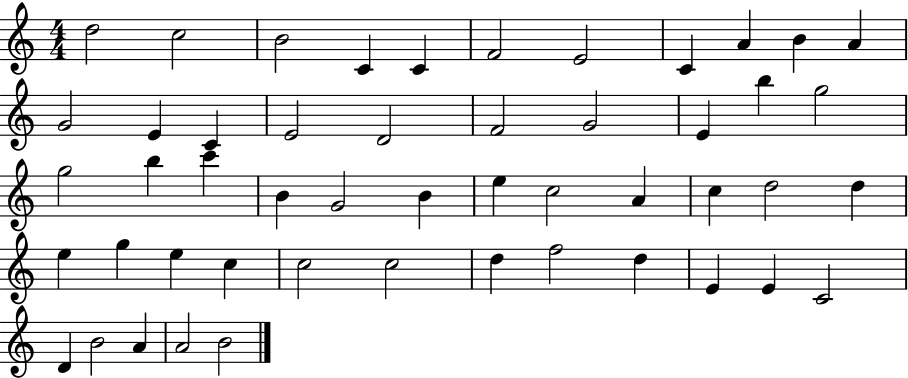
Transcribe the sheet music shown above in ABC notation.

X:1
T:
M:4/4
L:1/8
K:C
d4 c4 | B4 C2 C2 | F4 E4 | C2 A2 B2 A2 |
G4 E2 C2 | E4 D4 | F4 G4 | E2 b2 g4 |
g4 b2 c'2 | B2 G4 B2 | e2 c4 A2 | c2 d4 d2 |
e2 g2 e2 c2 | c4 c4 | d2 f4 d2 | E2 E2 C4 |
D2 B4 A2 | A4 B4 |]